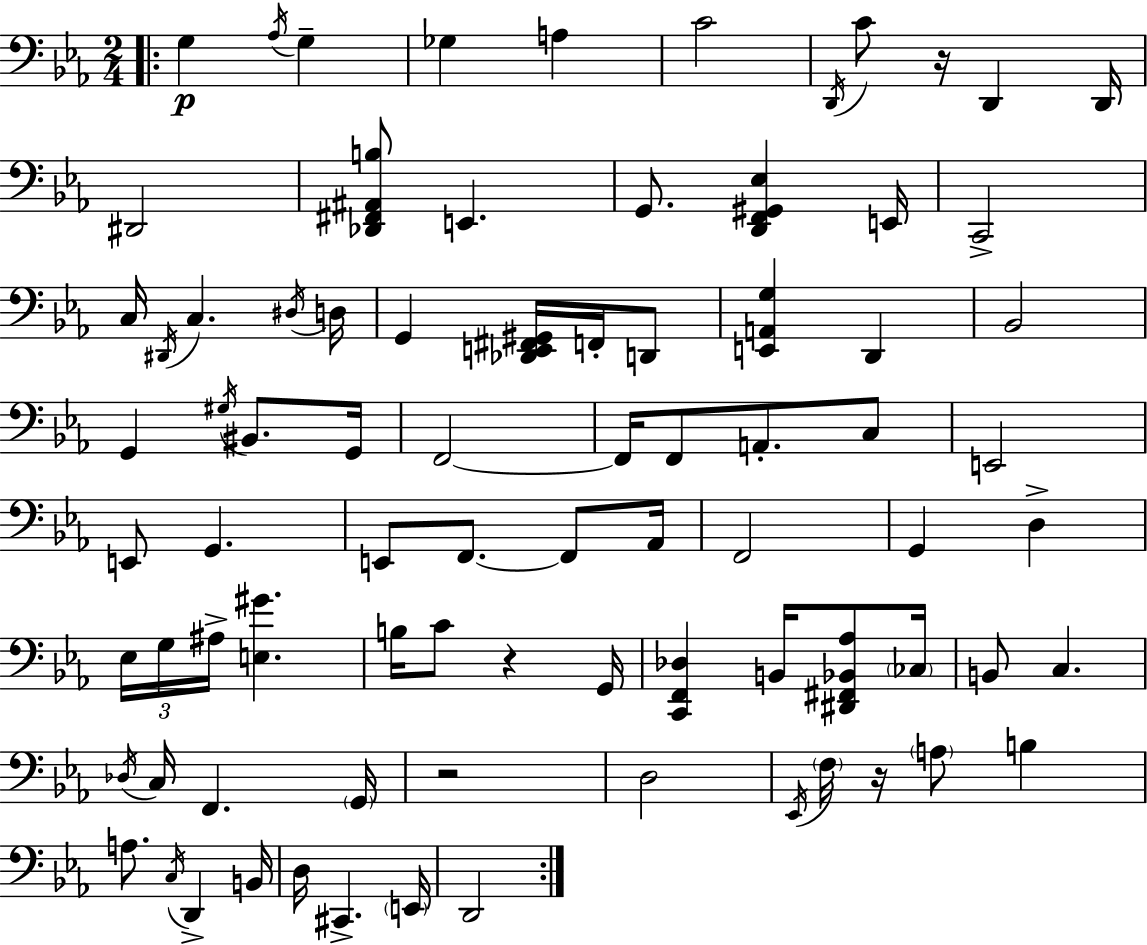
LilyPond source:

{
  \clef bass
  \numericTimeSignature
  \time 2/4
  \key c \minor
  \repeat volta 2 { \bar ".|:" g4\p \acciaccatura { aes16 } g4-- | ges4 a4 | c'2 | \acciaccatura { d,16 } c'8 r16 d,4 d,16 | \break dis,2 | <des, fis, ais, b>8 e,4. | g,8. <d, f, gis, ees>4 e,16 | c,2-> | \break c16 \acciaccatura { dis,16 } c4. \acciaccatura { dis16 } d16 | g,4 <des, e, fis, gis,>16 f,16-. d,8 | <e, a, g>4 d,4 | bes,2 | \break g,4 \acciaccatura { gis16 } bis,8. g,16 | f,2~ | f,16 f,8 a,8.-. c8 | e,2 | \break e,8 g,4. | e,8 f,8.~ f,8 aes,16 | f,2 | g,4 d4-> | \break \tuplet 3/2 { ees16 g16 ais16-> } <e gis'>4. | b16 c'8 r4 g,16 | <c, f, des>4 b,16 <dis, fis, bes, aes>8 \parenthesize ces16 | b,8 c4. | \break \acciaccatura { des16 } c16 f,4. \parenthesize g,16 | r2 | d2 | \acciaccatura { ees,16 } \parenthesize f16 r16 \parenthesize a8 b4 | \break a8. \acciaccatura { c16 } d,4-> b,16 | d16 cis,4.-> \parenthesize e,16 | d,2 | }
}